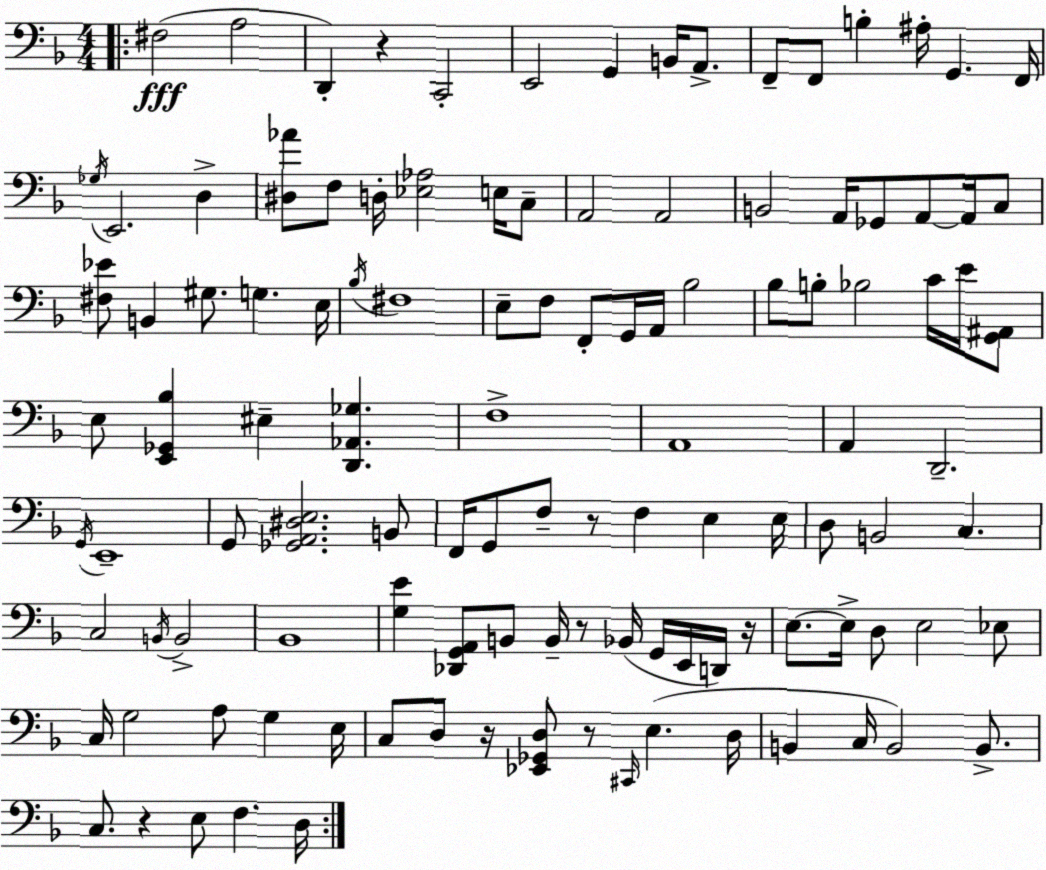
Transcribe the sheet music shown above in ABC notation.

X:1
T:
M:4/4
L:1/8
K:F clef=bass
|: (!fff!^F,4 A,4 | .D,,2) z2 .C,,4 | E,,4 G,,2 =B,,/2 !accent!A,,3/2 | !tenuto!F,, F,, .=B,2 .^A,/2 G,,3 F,,/2 |
{/_G,/2} E,,6 !accent!D,2 | [^D,_A] F, .=D,/2 [_E,_A,]4 =E,/2 !tenuto!C, | A,,4 A,,4 | =B,,4 A,,/2 _G,, A,,- A,,/2 C, |
[^F,_E] =B,,2 ^G,3/2 =G,3 =E,/2 | {/B,/2} ^F,8 | !tenuto!E, F, .F,, G,,/2 A,,/2 B,4 | B, .=B, _B,4 C/2 E/2 [G,,^A,,] |
E, [E,,_G,,B,]2 !tenuto!^E,2 [D,,_A,,_G,]3 | !accent!F,8 | A,,8 | A,,2 !tenuto!D,,6 |
{/G,,/2} !tenuto!E,,8 | G,, [_G,,A,,^D,E,]6 =B,, | F,,/2 G,, !tenuto!F, z F,2 E,2 E,/2 | D, =B,,4 C,3 |
C,4 {/=B,,/2} !accent!=B,,4 | B,,8 | [G,E]2 [_D,,G,,A,,] =B,, !tenuto!=B,,/2 z (_B,,/2 G,,/2 E,,/2 =D,,/2) z/2 | E,3/2- !accent!E,/2 D, E,4 _E, |
C,/2 G,4 A, G,2 E,/2 | C, D, z/2 [_E,,_G,,D,] z {^C,,/2} (=E,3 D,/2 | =B,,2 C,/2 =B,,4) !accent!=B,,3/2 | C,3/2 z2 E, F,3 D,/2 :|